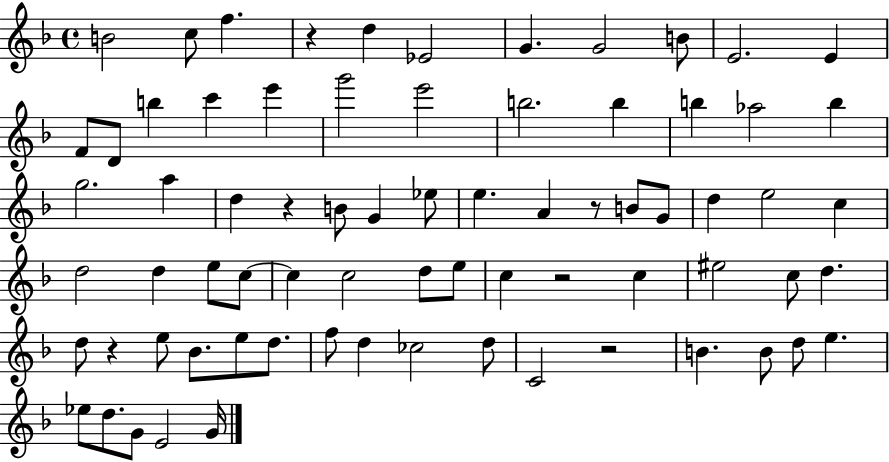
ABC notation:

X:1
T:
M:C
L:1/8
K:F
=B4 c f3 | z2 d2 _E4 | G3 G4 =B | E6 E2 |
F D =b2 c'2 e'2 | g'4 e'4 | =b6 =b2 | =b2 _a4 =b2 |
g6 a2 | d2 z2 =B G2 _e | e3 A2 z =B G | d2 e4 c2 |
d4 d2 e c- | c2 c4 d e | c2 z4 c2 | ^e4 c d3 |
d z2 e B3/2 e d3/2 | f d2 _c4 d | C4 z4 | =B3 =B d e3 |
_e d3/2 G =E4 G/2 |]